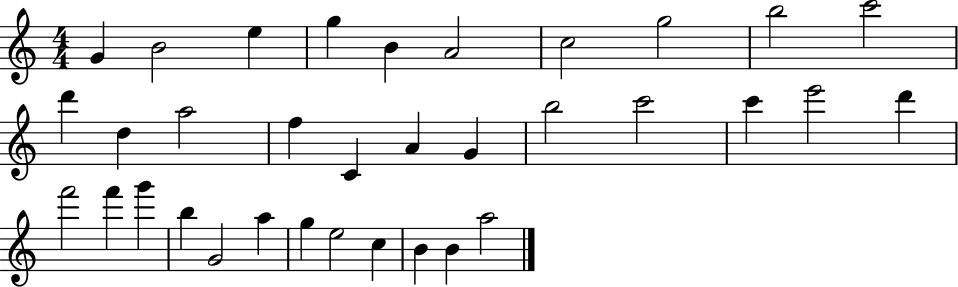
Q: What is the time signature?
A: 4/4